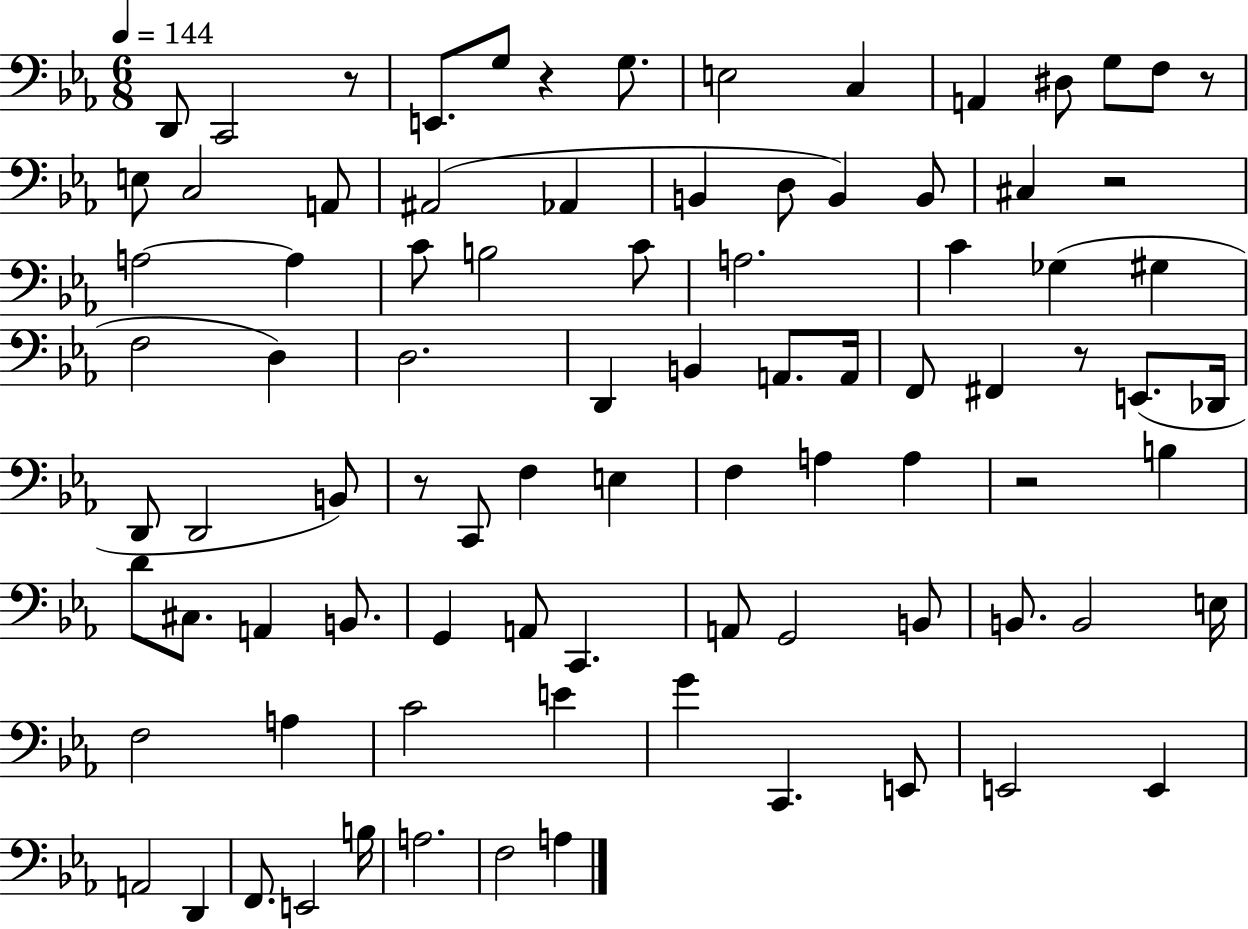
{
  \clef bass
  \numericTimeSignature
  \time 6/8
  \key ees \major
  \tempo 4 = 144
  d,8 c,2 r8 | e,8. g8 r4 g8. | e2 c4 | a,4 dis8 g8 f8 r8 | \break e8 c2 a,8 | ais,2( aes,4 | b,4 d8 b,4) b,8 | cis4 r2 | \break a2~ a4 | c'8 b2 c'8 | a2. | c'4 ges4( gis4 | \break f2 d4) | d2. | d,4 b,4 a,8. a,16 | f,8 fis,4 r8 e,8.( des,16 | \break d,8 d,2 b,8) | r8 c,8 f4 e4 | f4 a4 a4 | r2 b4 | \break d'8 cis8. a,4 b,8. | g,4 a,8 c,4. | a,8 g,2 b,8 | b,8. b,2 e16 | \break f2 a4 | c'2 e'4 | g'4 c,4. e,8 | e,2 e,4 | \break a,2 d,4 | f,8. e,2 b16 | a2. | f2 a4 | \break \bar "|."
}